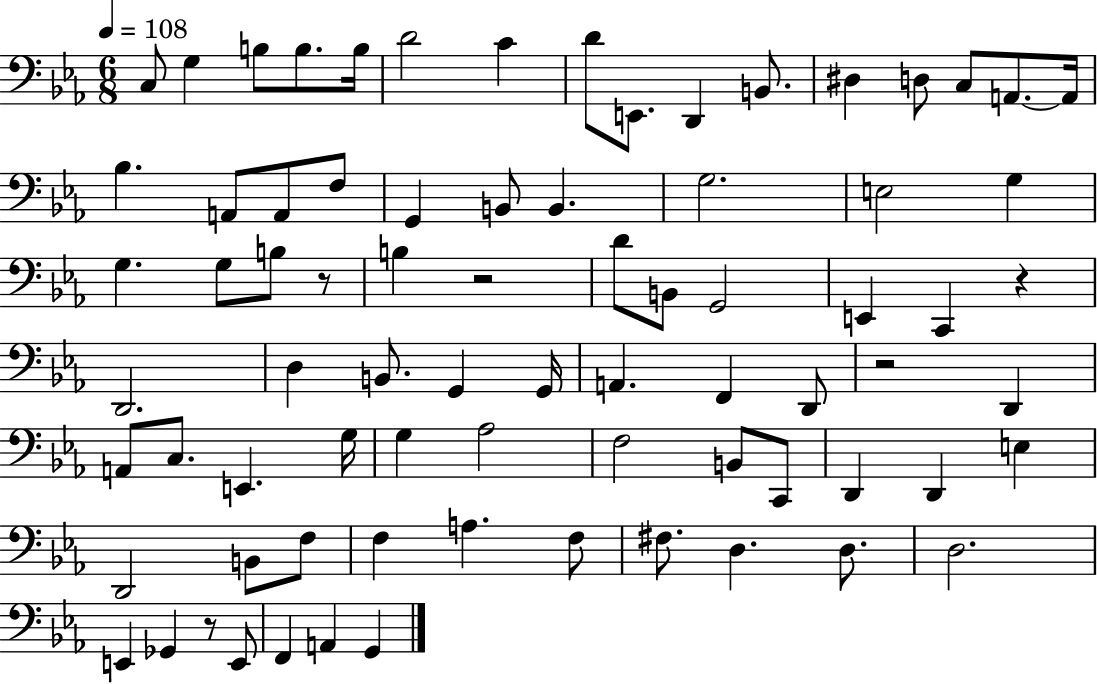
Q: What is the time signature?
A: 6/8